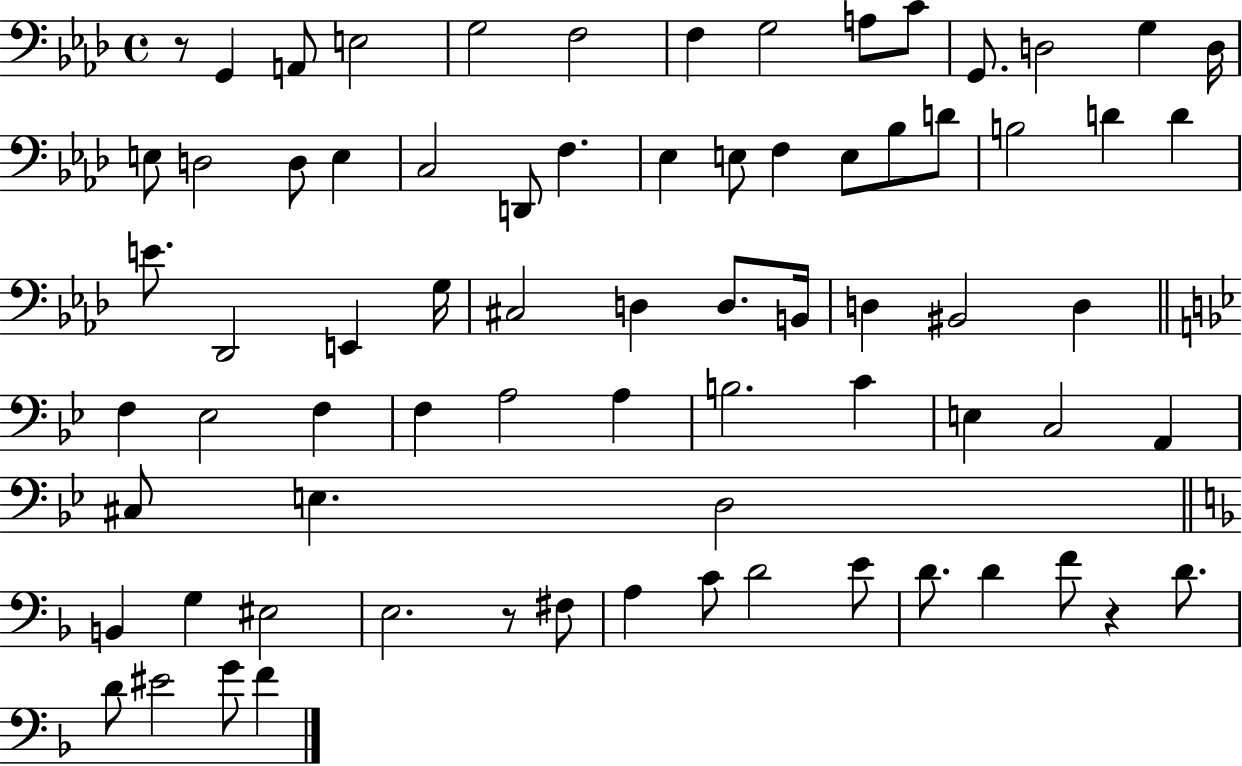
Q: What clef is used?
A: bass